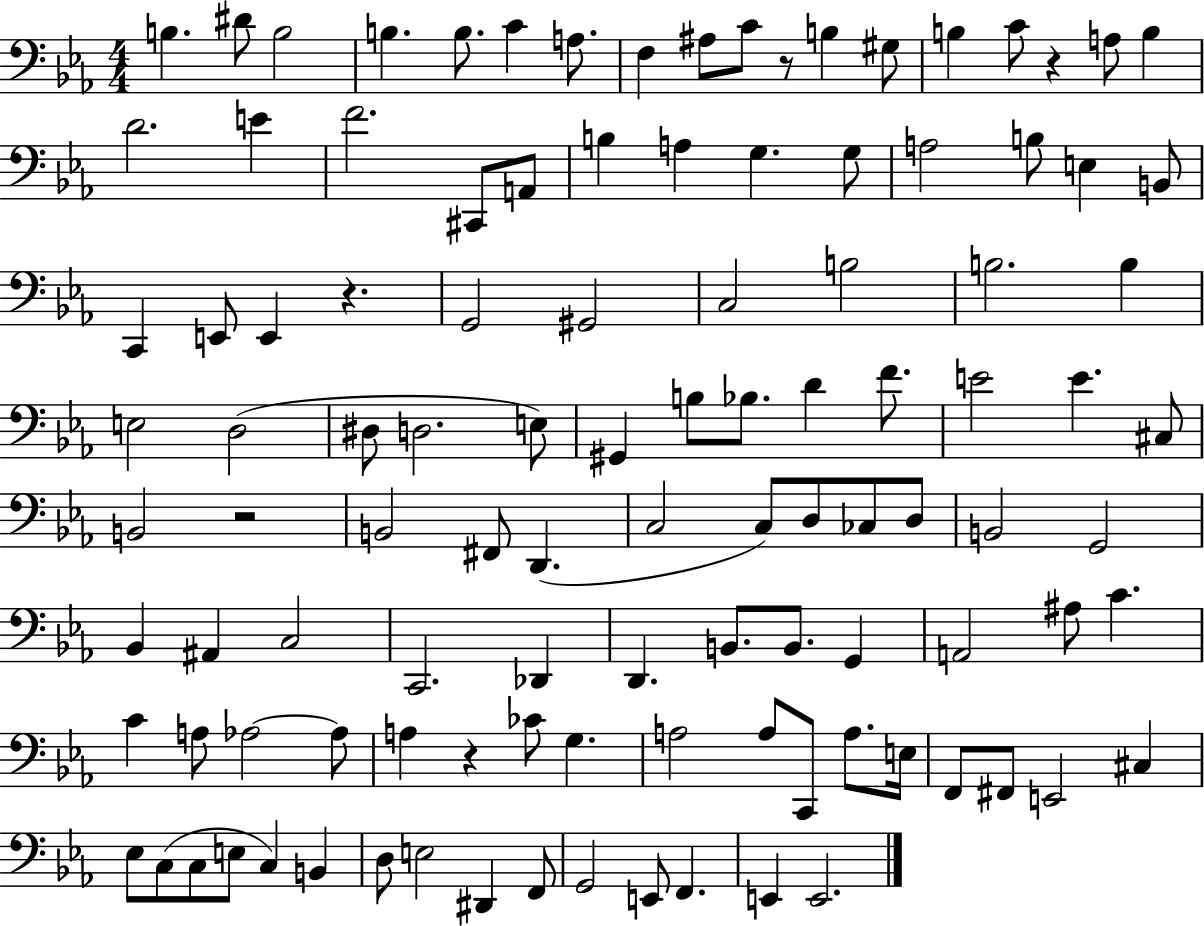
{
  \clef bass
  \numericTimeSignature
  \time 4/4
  \key ees \major
  b4. dis'8 b2 | b4. b8. c'4 a8. | f4 ais8 c'8 r8 b4 gis8 | b4 c'8 r4 a8 b4 | \break d'2. e'4 | f'2. cis,8 a,8 | b4 a4 g4. g8 | a2 b8 e4 b,8 | \break c,4 e,8 e,4 r4. | g,2 gis,2 | c2 b2 | b2. b4 | \break e2 d2( | dis8 d2. e8) | gis,4 b8 bes8. d'4 f'8. | e'2 e'4. cis8 | \break b,2 r2 | b,2 fis,8 d,4.( | c2 c8) d8 ces8 d8 | b,2 g,2 | \break bes,4 ais,4 c2 | c,2. des,4 | d,4. b,8. b,8. g,4 | a,2 ais8 c'4. | \break c'4 a8 aes2~ aes8 | a4 r4 ces'8 g4. | a2 a8 c,8 a8. e16 | f,8 fis,8 e,2 cis4 | \break ees8 c8( c8 e8 c4) b,4 | d8 e2 dis,4 f,8 | g,2 e,8 f,4. | e,4 e,2. | \break \bar "|."
}